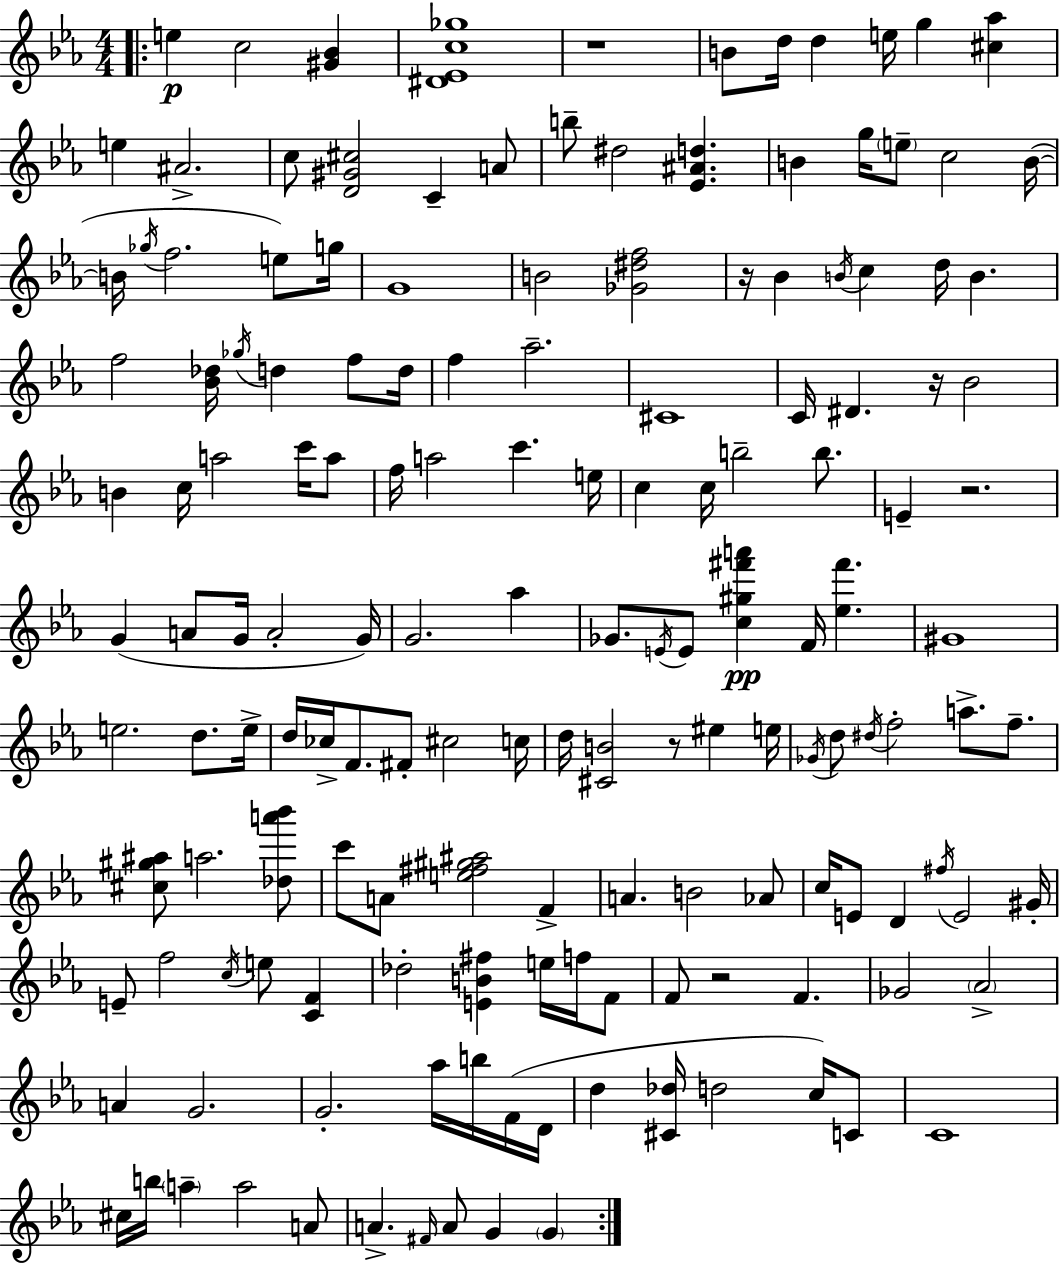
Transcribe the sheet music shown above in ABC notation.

X:1
T:
M:4/4
L:1/8
K:Eb
|: !p!=e2 c4 [^GB]2 | [^DEc_g]8 | z8 | =B d/2 d2 =e/2 g2 [^ca]2 |
=e2 !accent!^A6 | c [D^G^c]4 !tenuto!=C2 =A | !tenuto!=b ^d4 [E^A=d]3 | =B2 g/2 !tenuto!=e c4 (=B/2- |
=B/2 {/_g/2} f6 =e) =g/2 | G8 | =B4 [_G^df]4 | z/2 B2 {/=B/2} c2 d/2 =B3 |
f4 [B_d]/2 {/_g/2} =d2 f =d/2 | f2 !tenuto!a6 | ^C8 | C/2 ^D3 z/2 B4 |
=B2 c/2 =a4 c'/2 =a | f/2 =a4 c'3 =e/2 | c2 c/2 !tenuto!=b4 =b3/2 | !tenuto!=E2 z6 |
(G2 =A G/2 .=A4 G/2) | G6 a2 | _G3/2 {/=E/2} =E !pp![c^g^f'=a']2 =F/2 [_e^f']3 | ^G8 |
=e6 d3/2 !accent!=e/2 | d/2 !accent!_c/2 F3/2 .^F ^c4 =c/2 | d/2 [^C=B]4 z ^e2 =e/2 | {/_G/2} d {/^d/2} .f4 !accent!=a3/2 !tenuto!f3/2 |
[^c^g^a] =a6 [_d=a'b'] | c' =A [=e^f^g^a]4 !accent!=F2 | =A3 =B4 _A | c/2 =E D2 {/^f/2} =E4 .^G/2 |
!tenuto!=E f4 {/c/2} =e [CF]2 | ._d4 [=E=B^f]2 =e/2 =f/2 =F | F z4 F3 | _G4 !accent!A4 |
=A2 G6 | .G6 a/2 =b/2 (F/2 D/2 | d2 [^C_d]/2 =d4 =c/2) =C | C8 |
^c/2 =b/2 !tenuto!=a2 =a4 =A | !accent!=A3 {^F/2} =A G2 G2 :|